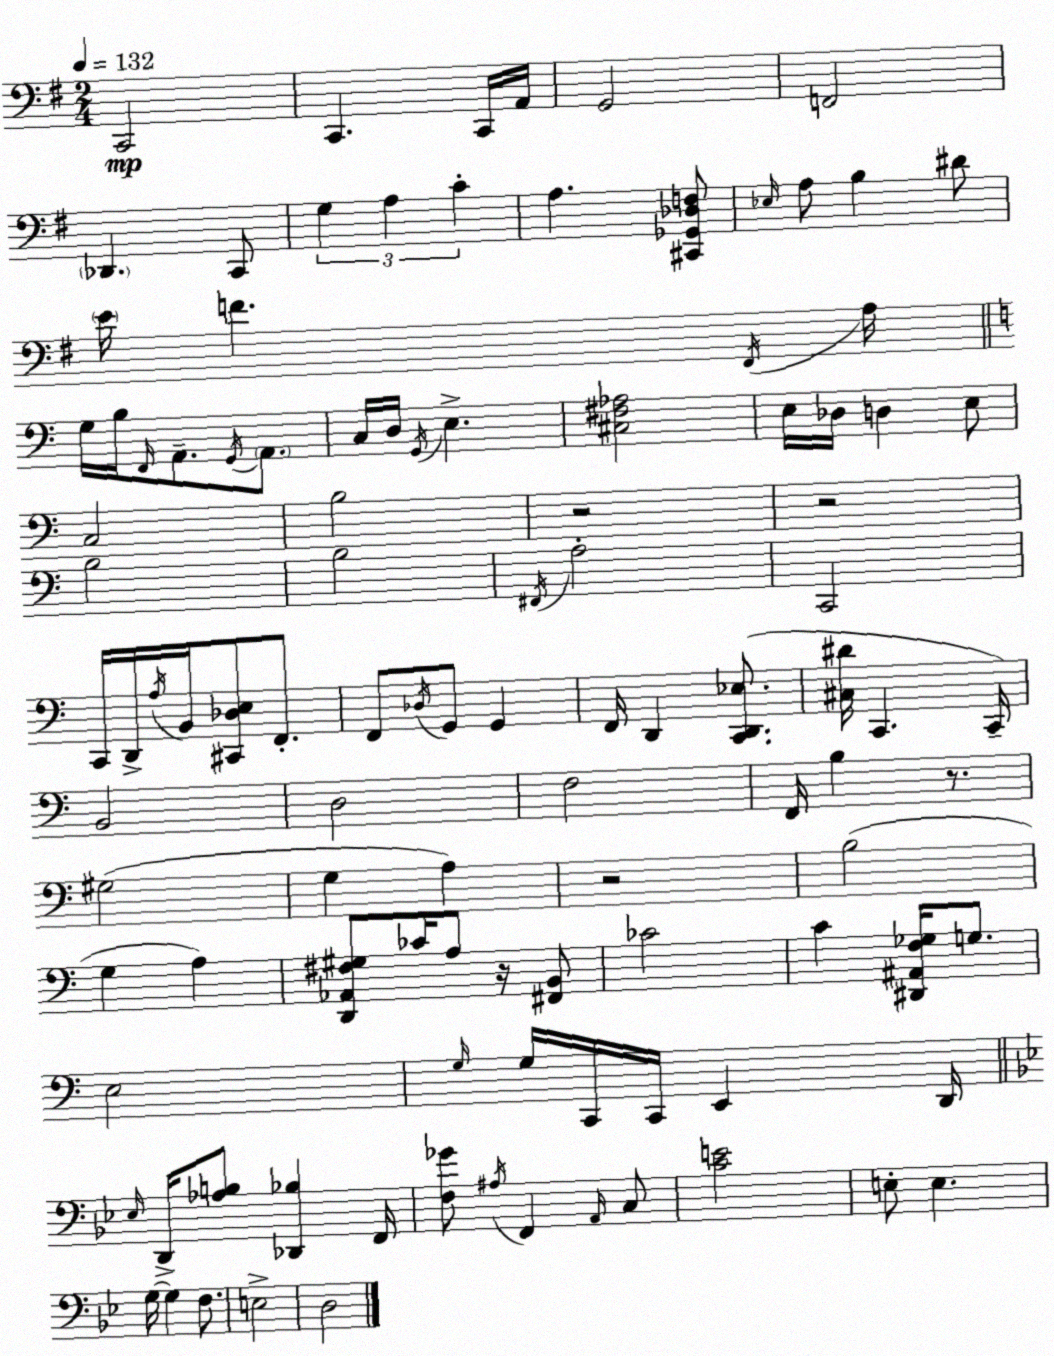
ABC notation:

X:1
T:
M:2/4
L:1/8
Q:1/4=132
K:Em clef=bass
!mp!C,,4 | C,,3 C,,/2 A,,/2 | G,,4 | =F,,4 |
_D,,3 C,, | (3G,2 A,2 .C2 | A,3 [^C,,_G,,_D,=F,] | {_E,/2} A, B,2 ^D |
E/2 =F3 {/^F,,/2} A,/2 ||
K:C clef=bass
G,/2 B,/2 {F,,/2} !tenuto!A,,3/2 {/G,,/2} A,,3/2 | C,/2 D,/2 {/G,,/2} !accent!E,3 | [^C,^F,_A,]4 | E,/2 _D,/2 =D,2 E, |
C,4 | B,4 | z4 | z4 |
B,4 | B,4 | {/^F,,/2} .A,4 | C,,4 |
C,,/2 !accent!D,,/2 {/A,/2} B,,/2 [^C,,_D,E,] .F,,3/2 | F,, {/_D,/2} G,, G,,2 | F,,/2 D,,2 ([C,,D,,_E,]3/2 | [^C,^D]/2 =C,,3 !tenuto!=C,,/2) |
B,,4 | D,4 | F,4 | F,,/2 B,2 z3/2 |
(^G,4 | G,2 A,2) | z4 | (B,4 |
G,2 A,2) | [D,,_A,,^F,^G,] _C/2 =A, z/2 [^F,,B,,] | _C4 | C2 [^D,,^A,,F,_G,]/2 =G,3/2 |
E,4 | {G,/2} G,/2 C,,/2 C,,/2 E,,2 D,,/2 ||
K:Bb clef=bass
{E,/2} !accent!D,,/2 [_A,=B,] [_D,,_B,]2 F,,/2 | [F,_G] {/^A,/2} F,,2 {=A,,/2} C, | [C=E]4 | .=E, =E,3 |
G,/2- G,2 F,3/2 | !accent!=E,4 | D,4 |]